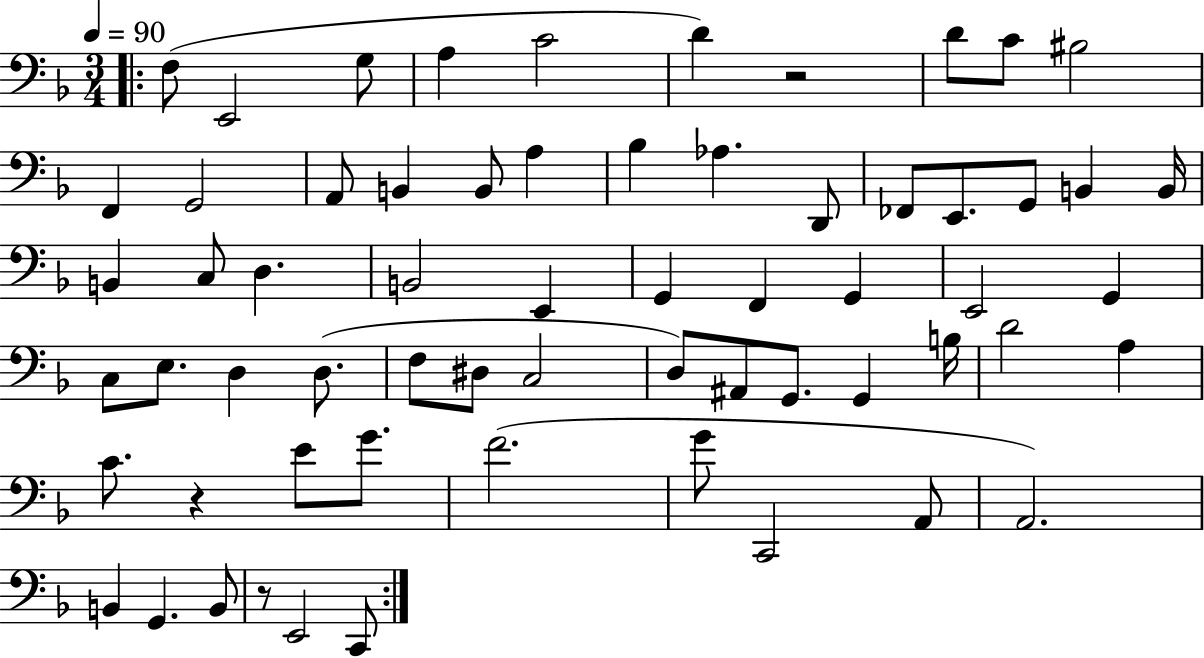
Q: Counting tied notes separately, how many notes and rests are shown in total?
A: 63